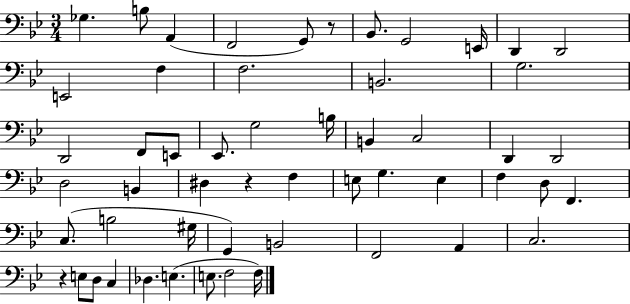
{
  \clef bass
  \numericTimeSignature
  \time 3/4
  \key bes \major
  ges4. b8 a,4( | f,2 g,8) r8 | bes,8. g,2 e,16 | d,4 d,2 | \break e,2 f4 | f2. | b,2. | g2. | \break d,2 f,8 e,8 | ees,8. g2 b16 | b,4 c2 | d,4 d,2 | \break d2 b,4 | dis4 r4 f4 | e8 g4. e4 | f4 d8 f,4. | \break c8.( b2 gis16 | g,4) b,2 | f,2 a,4 | c2. | \break r4 e8 d8 c4 | des4. e4.( | e8. f2 f16) | \bar "|."
}